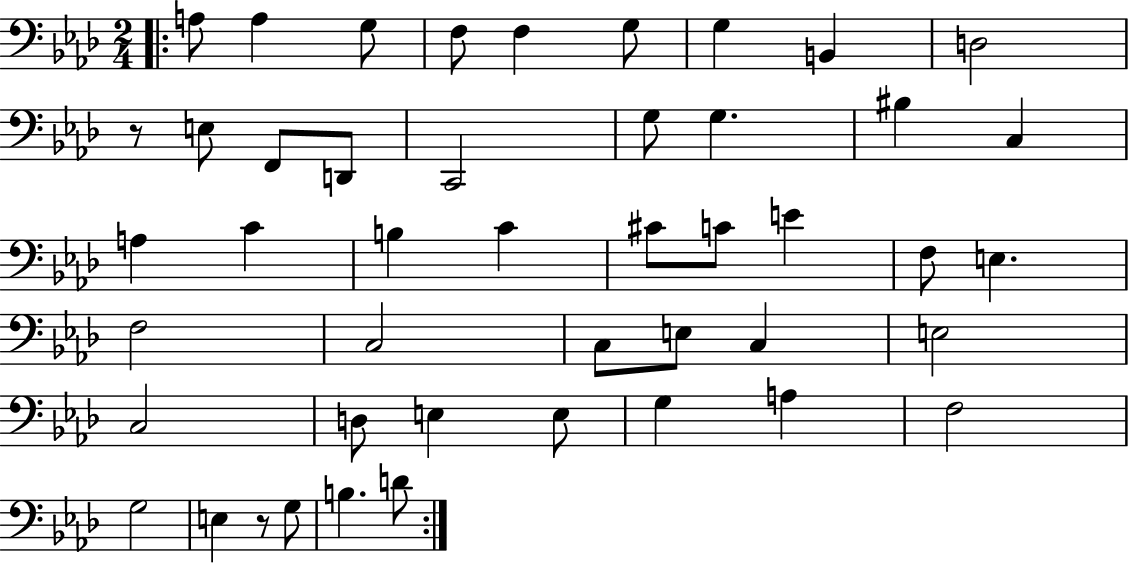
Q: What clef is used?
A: bass